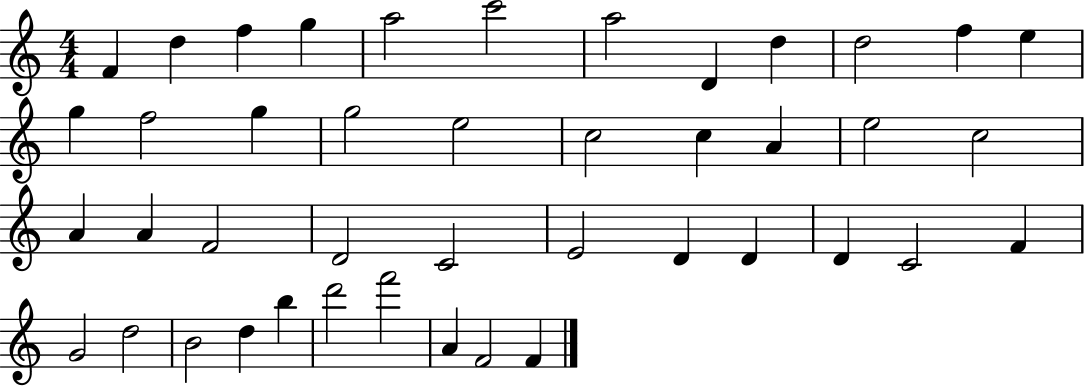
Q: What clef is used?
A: treble